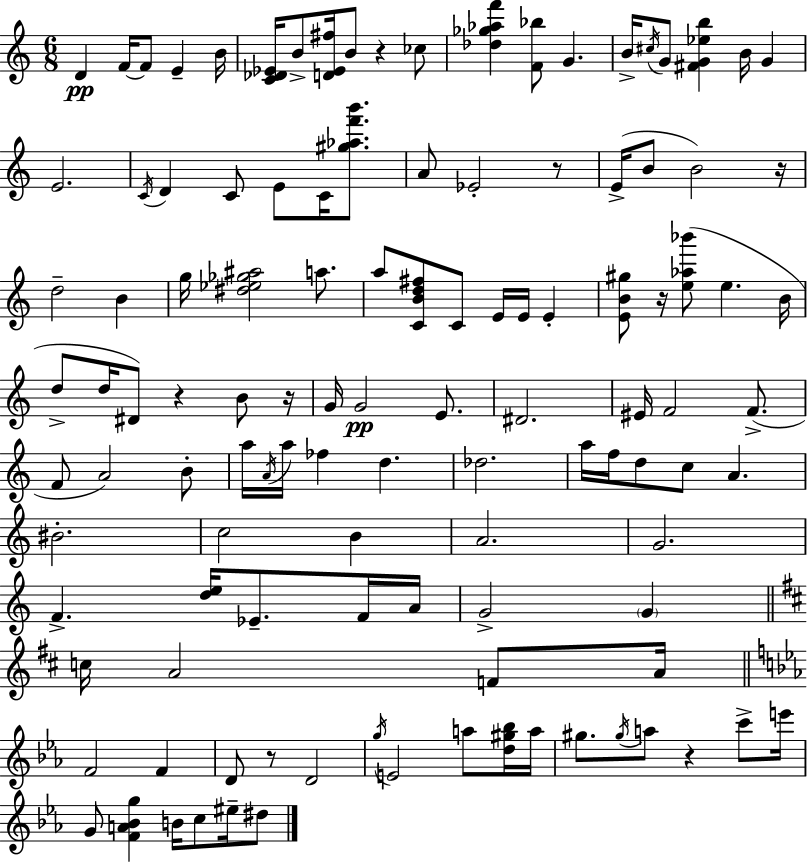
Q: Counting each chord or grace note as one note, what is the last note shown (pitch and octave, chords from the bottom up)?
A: D#5